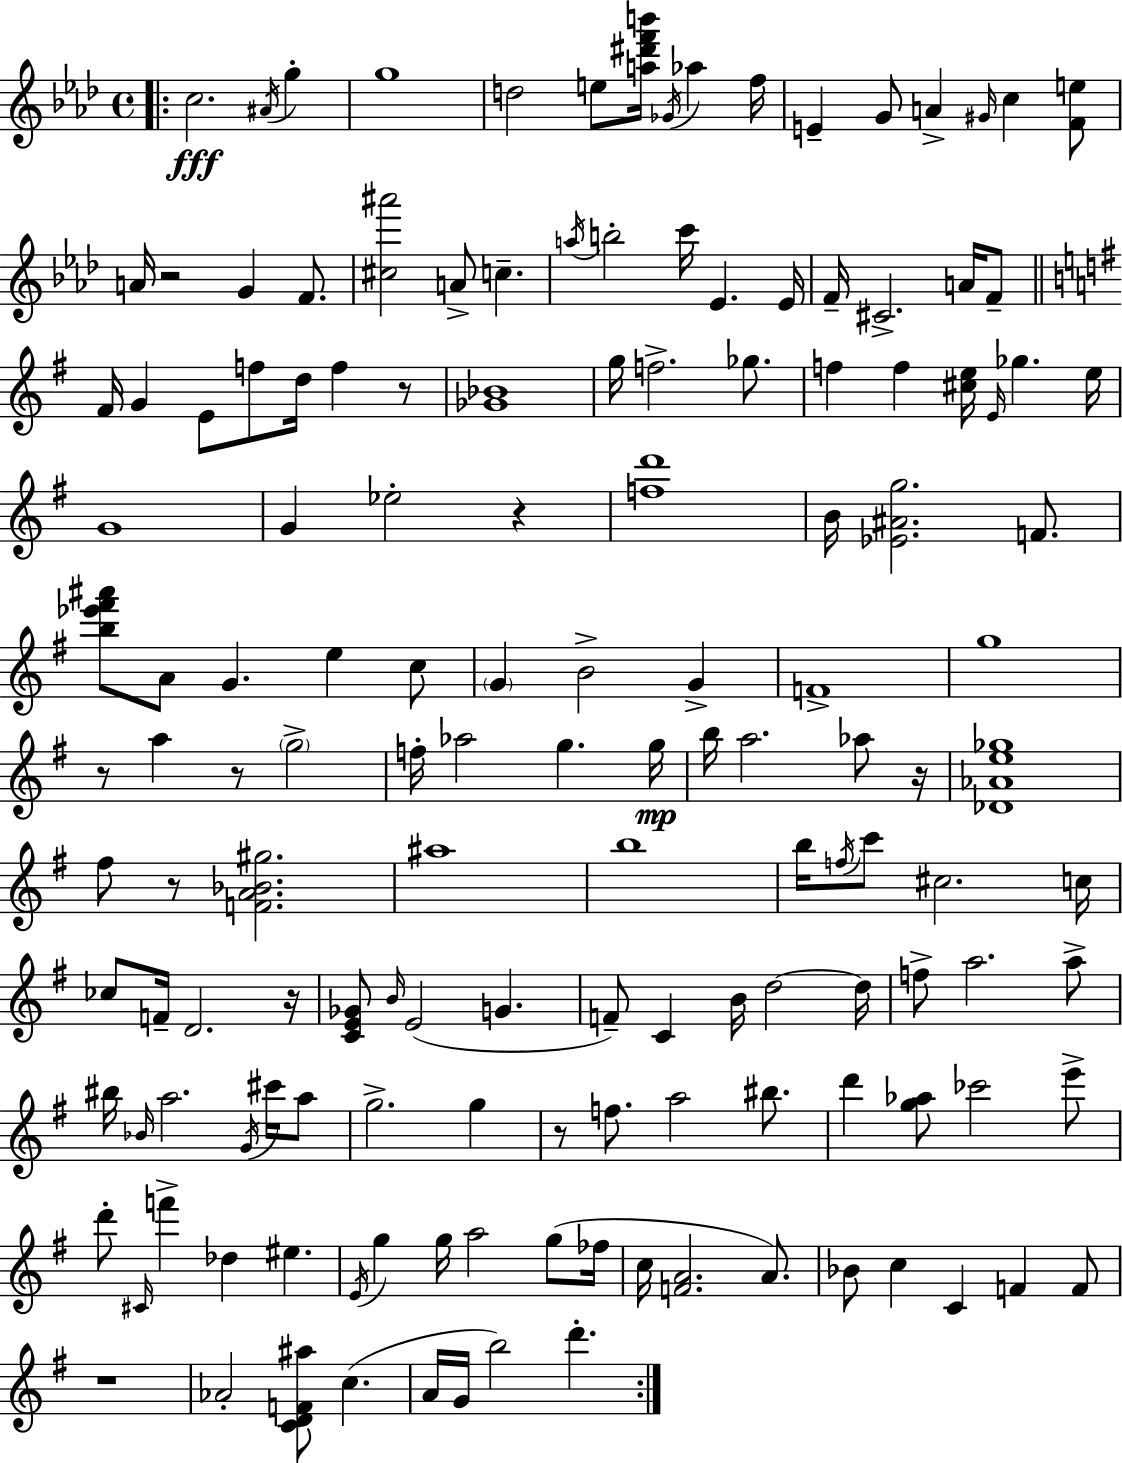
{
  \clef treble
  \time 4/4
  \defaultTimeSignature
  \key aes \major
  \repeat volta 2 { \bar ".|:" c''2.\fff \acciaccatura { ais'16 } g''4-. | g''1 | d''2 e''8 <a'' dis''' f''' b'''>16 \acciaccatura { ges'16 } aes''4 f''16 | e'4-- g'8 a'4-> \grace { gis'16 } c''4 <f' e''>8 | \break a'16 r2 g'4 f'8. | <cis'' ais'''>2 a'8-> c''4.-- | \acciaccatura { a''16 } b''2-. c'''16 ees'4. ees'16 | f'16-- cis'2.-> a'16 f'8-- | \break \bar "||" \break \key g \major fis'16 g'4 e'8 f''8 d''16 f''4 r8 | <ges' bes'>1 | g''16 f''2.-> ges''8. | f''4 f''4 <cis'' e''>16 \grace { e'16 } ges''4. e''16 | \break g'1 | g'4 ees''2-. r4 | <f'' d'''>1 | b'16 <ees' ais' g''>2. f'8. | \break <b'' ees''' fis''' ais'''>8 a'8 g'4. e''4 c''8 | \parenthesize g'4 b'2-> g'4-> | f'1-> | g''1 | \break r8 a''4 r8 \parenthesize g''2-> | f''16-. aes''2 g''4. g''16\mp | b''16 a''2. aes''8 r16 | <des' aes' e'' ges''>1 | \break fis''8 r8 <f' a' bes' gis''>2. | ais''1 | b''1 | b''16 \acciaccatura { f''16 } c'''8 cis''2. c''16 | \break ces''8 f'16-- d'2. r16 | <c' e' ges'>8 \grace { b'16 } e'2( g'4. | f'8--) c'4 b'16 d''2~ d''16 | f''8-> a''2. a''8-> | \break bis''16 \grace { bes'16 } a''2. \acciaccatura { g'16 } cis'''16 a''8 | g''2.-> g''4 | r8 f''8. a''2 bis''8. | d'''4 <g'' aes''>8 ces'''2 e'''8-> | \break d'''8-. \grace { cis'16 } f'''4-> des''4 eis''4. | \acciaccatura { e'16 } g''4 g''16 a''2 g''8( fes''16 | c''16 <f' a'>2. a'8.) | bes'8 c''4 c'4 f'4 f'8 | \break r1 | aes'2-. <c' d' f' ais''>8 c''4.( | a'16 g'16 b''2) d'''4.-. | }
}